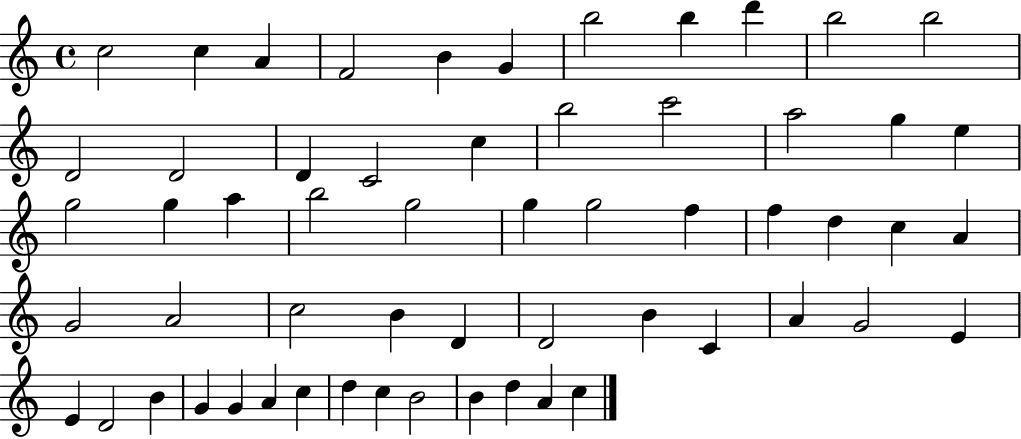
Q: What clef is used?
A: treble